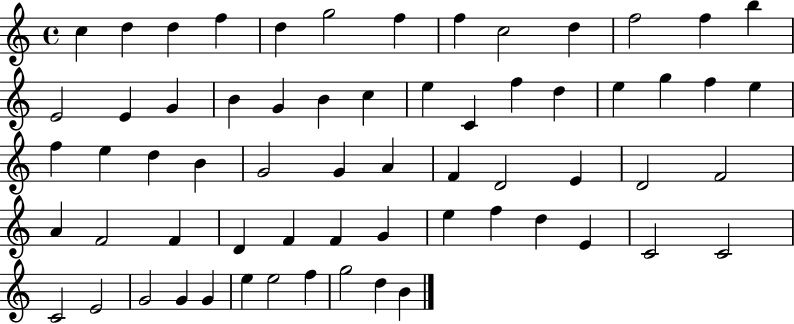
X:1
T:
M:C
L:1/8
K:C
c2 d2 d2 f2 | d2 g4 f2 | f2 c4 d2 | f4 f2 b2 |
E4 E2 G2 | B2 G2 B2 c2 | e2 C2 f2 d2 | e2 g2 f2 e2 |
f2 e2 d2 B2 | G4 G2 A2 | F2 D4 E2 | D4 F4 |
A2 F4 F2 | D2 F2 F2 G2 | e2 f2 d2 E2 | C4 C4 |
C4 E4 | G4 G2 G2 | e2 e4 f2 | g4 d2 B2 |]